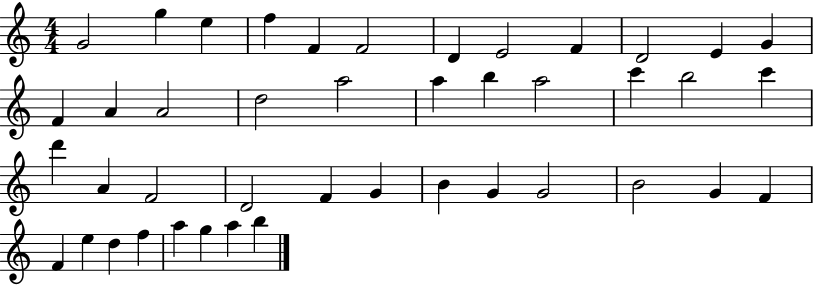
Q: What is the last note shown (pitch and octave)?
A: B5